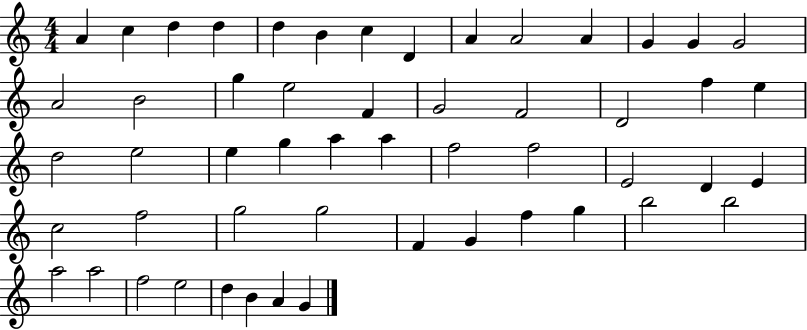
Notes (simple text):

A4/q C5/q D5/q D5/q D5/q B4/q C5/q D4/q A4/q A4/h A4/q G4/q G4/q G4/h A4/h B4/h G5/q E5/h F4/q G4/h F4/h D4/h F5/q E5/q D5/h E5/h E5/q G5/q A5/q A5/q F5/h F5/h E4/h D4/q E4/q C5/h F5/h G5/h G5/h F4/q G4/q F5/q G5/q B5/h B5/h A5/h A5/h F5/h E5/h D5/q B4/q A4/q G4/q